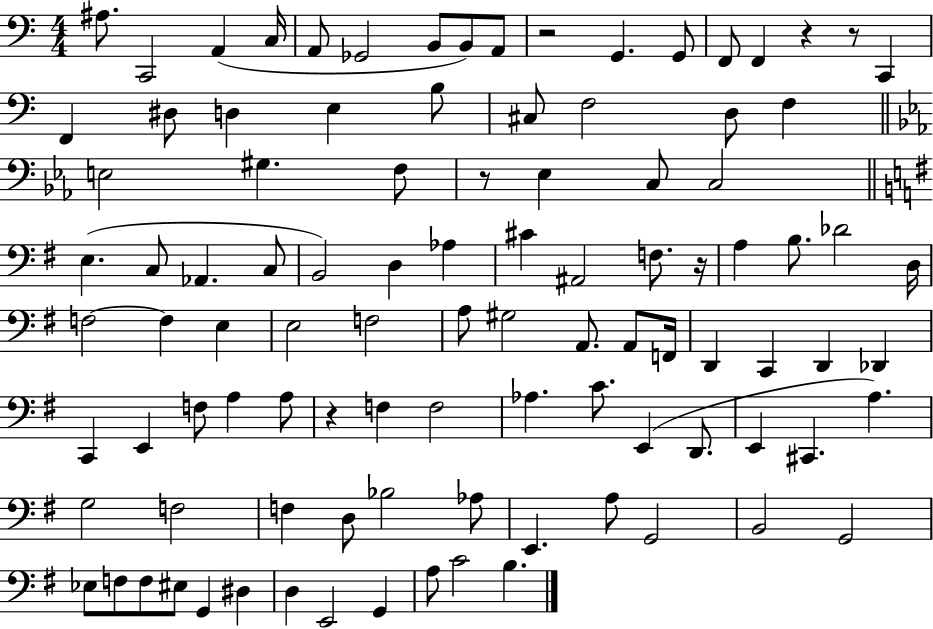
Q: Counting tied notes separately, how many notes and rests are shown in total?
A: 100